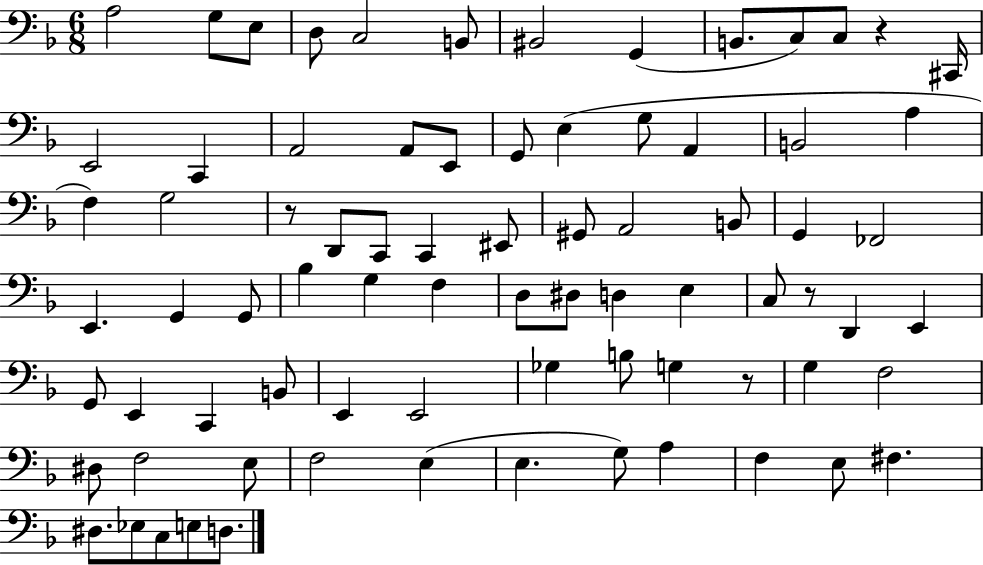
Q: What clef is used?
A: bass